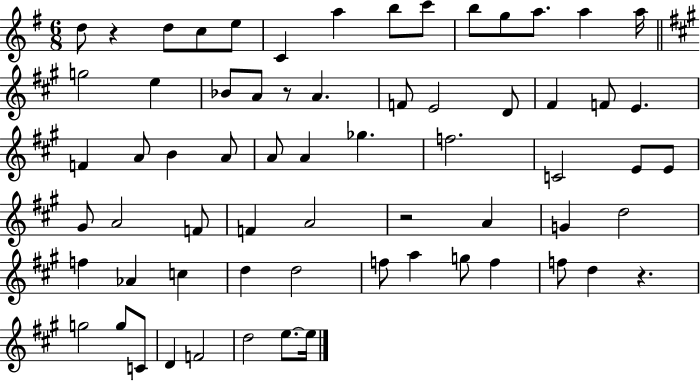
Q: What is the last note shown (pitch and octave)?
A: E5